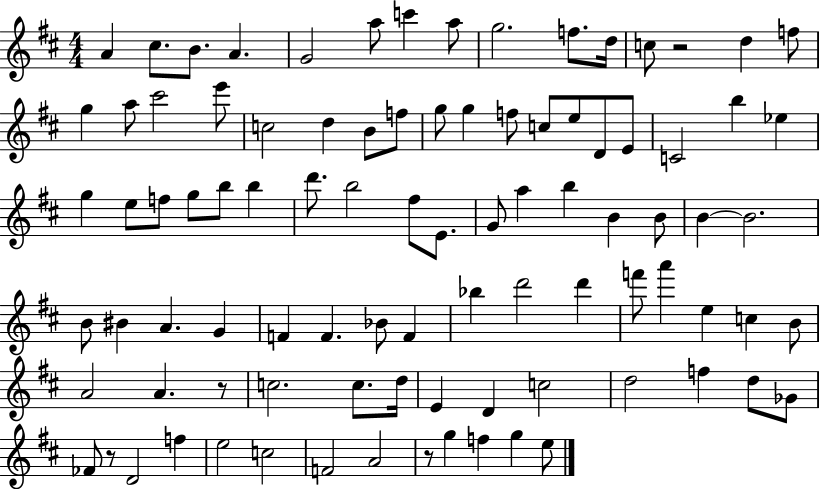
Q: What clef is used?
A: treble